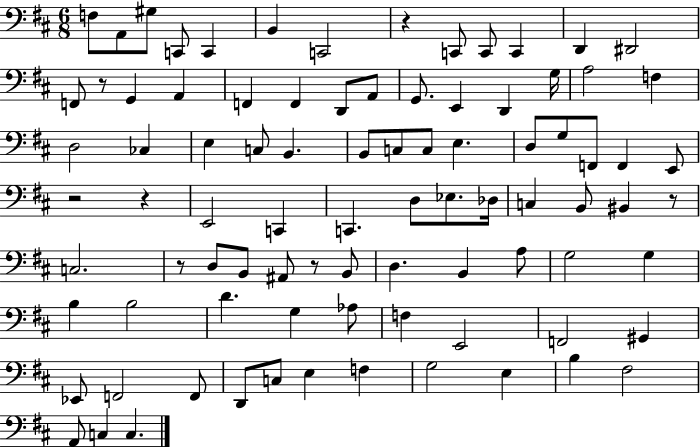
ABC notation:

X:1
T:
M:6/8
L:1/8
K:D clef=bass
=F, A,, ^G, =C,, =C,,2 | B,,2 =C,,4 | z2 =C,, =C,, =C,,2 | D,,2 ^D,,4 |
=F,, z G,,2 A,,2 | =F,,2 =F,,2 D,, A,, | G,,3/2 E,,2 D,,2 G,/2 | A,4 =F,2 |
D,4 _C,2 | E,2 =C, B,,3 | B,, =C, =C, E,3 | D, G, =F,, =F,,2 E,, |
z4 z2 | E,,4 =C,,2 | =C,,3 D, _E,3/2 _D,/2 | =C,2 B,, ^B,,2 z |
=C,6 | z D, B,, ^A,, z B,, | D,3 B,,2 A, | G,4 G,2 |
B,2 B,4 | D3 G,2 _A, | =F,2 E,,4 | =F,,4 ^G,,2 |
_E,, =F,,4 =F,, | D,, =C, E,2 =F,2 | G,4 E,2 | B,2 F,4 |
A,, =C,2 =C,3 |]